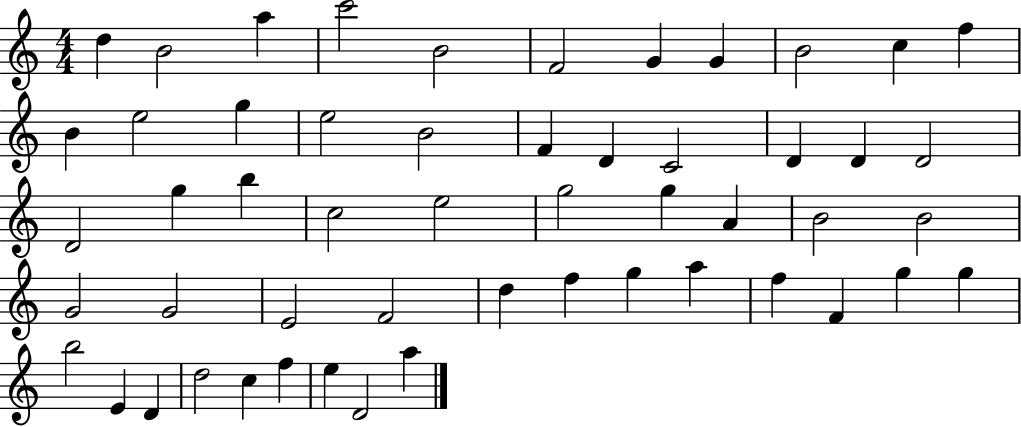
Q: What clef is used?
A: treble